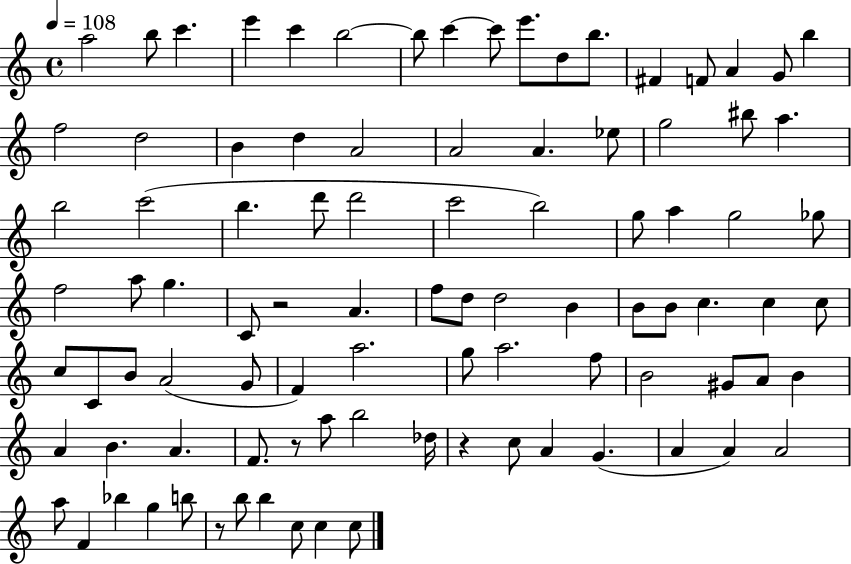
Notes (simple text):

A5/h B5/e C6/q. E6/q C6/q B5/h B5/e C6/q C6/e E6/e. D5/e B5/e. F#4/q F4/e A4/q G4/e B5/q F5/h D5/h B4/q D5/q A4/h A4/h A4/q. Eb5/e G5/h B#5/e A5/q. B5/h C6/h B5/q. D6/e D6/h C6/h B5/h G5/e A5/q G5/h Gb5/e F5/h A5/e G5/q. C4/e R/h A4/q. F5/e D5/e D5/h B4/q B4/e B4/e C5/q. C5/q C5/e C5/e C4/e B4/e A4/h G4/e F4/q A5/h. G5/e A5/h. F5/e B4/h G#4/e A4/e B4/q A4/q B4/q. A4/q. F4/e. R/e A5/e B5/h Db5/s R/q C5/e A4/q G4/q. A4/q A4/q A4/h A5/e F4/q Bb5/q G5/q B5/e R/e B5/e B5/q C5/e C5/q C5/e